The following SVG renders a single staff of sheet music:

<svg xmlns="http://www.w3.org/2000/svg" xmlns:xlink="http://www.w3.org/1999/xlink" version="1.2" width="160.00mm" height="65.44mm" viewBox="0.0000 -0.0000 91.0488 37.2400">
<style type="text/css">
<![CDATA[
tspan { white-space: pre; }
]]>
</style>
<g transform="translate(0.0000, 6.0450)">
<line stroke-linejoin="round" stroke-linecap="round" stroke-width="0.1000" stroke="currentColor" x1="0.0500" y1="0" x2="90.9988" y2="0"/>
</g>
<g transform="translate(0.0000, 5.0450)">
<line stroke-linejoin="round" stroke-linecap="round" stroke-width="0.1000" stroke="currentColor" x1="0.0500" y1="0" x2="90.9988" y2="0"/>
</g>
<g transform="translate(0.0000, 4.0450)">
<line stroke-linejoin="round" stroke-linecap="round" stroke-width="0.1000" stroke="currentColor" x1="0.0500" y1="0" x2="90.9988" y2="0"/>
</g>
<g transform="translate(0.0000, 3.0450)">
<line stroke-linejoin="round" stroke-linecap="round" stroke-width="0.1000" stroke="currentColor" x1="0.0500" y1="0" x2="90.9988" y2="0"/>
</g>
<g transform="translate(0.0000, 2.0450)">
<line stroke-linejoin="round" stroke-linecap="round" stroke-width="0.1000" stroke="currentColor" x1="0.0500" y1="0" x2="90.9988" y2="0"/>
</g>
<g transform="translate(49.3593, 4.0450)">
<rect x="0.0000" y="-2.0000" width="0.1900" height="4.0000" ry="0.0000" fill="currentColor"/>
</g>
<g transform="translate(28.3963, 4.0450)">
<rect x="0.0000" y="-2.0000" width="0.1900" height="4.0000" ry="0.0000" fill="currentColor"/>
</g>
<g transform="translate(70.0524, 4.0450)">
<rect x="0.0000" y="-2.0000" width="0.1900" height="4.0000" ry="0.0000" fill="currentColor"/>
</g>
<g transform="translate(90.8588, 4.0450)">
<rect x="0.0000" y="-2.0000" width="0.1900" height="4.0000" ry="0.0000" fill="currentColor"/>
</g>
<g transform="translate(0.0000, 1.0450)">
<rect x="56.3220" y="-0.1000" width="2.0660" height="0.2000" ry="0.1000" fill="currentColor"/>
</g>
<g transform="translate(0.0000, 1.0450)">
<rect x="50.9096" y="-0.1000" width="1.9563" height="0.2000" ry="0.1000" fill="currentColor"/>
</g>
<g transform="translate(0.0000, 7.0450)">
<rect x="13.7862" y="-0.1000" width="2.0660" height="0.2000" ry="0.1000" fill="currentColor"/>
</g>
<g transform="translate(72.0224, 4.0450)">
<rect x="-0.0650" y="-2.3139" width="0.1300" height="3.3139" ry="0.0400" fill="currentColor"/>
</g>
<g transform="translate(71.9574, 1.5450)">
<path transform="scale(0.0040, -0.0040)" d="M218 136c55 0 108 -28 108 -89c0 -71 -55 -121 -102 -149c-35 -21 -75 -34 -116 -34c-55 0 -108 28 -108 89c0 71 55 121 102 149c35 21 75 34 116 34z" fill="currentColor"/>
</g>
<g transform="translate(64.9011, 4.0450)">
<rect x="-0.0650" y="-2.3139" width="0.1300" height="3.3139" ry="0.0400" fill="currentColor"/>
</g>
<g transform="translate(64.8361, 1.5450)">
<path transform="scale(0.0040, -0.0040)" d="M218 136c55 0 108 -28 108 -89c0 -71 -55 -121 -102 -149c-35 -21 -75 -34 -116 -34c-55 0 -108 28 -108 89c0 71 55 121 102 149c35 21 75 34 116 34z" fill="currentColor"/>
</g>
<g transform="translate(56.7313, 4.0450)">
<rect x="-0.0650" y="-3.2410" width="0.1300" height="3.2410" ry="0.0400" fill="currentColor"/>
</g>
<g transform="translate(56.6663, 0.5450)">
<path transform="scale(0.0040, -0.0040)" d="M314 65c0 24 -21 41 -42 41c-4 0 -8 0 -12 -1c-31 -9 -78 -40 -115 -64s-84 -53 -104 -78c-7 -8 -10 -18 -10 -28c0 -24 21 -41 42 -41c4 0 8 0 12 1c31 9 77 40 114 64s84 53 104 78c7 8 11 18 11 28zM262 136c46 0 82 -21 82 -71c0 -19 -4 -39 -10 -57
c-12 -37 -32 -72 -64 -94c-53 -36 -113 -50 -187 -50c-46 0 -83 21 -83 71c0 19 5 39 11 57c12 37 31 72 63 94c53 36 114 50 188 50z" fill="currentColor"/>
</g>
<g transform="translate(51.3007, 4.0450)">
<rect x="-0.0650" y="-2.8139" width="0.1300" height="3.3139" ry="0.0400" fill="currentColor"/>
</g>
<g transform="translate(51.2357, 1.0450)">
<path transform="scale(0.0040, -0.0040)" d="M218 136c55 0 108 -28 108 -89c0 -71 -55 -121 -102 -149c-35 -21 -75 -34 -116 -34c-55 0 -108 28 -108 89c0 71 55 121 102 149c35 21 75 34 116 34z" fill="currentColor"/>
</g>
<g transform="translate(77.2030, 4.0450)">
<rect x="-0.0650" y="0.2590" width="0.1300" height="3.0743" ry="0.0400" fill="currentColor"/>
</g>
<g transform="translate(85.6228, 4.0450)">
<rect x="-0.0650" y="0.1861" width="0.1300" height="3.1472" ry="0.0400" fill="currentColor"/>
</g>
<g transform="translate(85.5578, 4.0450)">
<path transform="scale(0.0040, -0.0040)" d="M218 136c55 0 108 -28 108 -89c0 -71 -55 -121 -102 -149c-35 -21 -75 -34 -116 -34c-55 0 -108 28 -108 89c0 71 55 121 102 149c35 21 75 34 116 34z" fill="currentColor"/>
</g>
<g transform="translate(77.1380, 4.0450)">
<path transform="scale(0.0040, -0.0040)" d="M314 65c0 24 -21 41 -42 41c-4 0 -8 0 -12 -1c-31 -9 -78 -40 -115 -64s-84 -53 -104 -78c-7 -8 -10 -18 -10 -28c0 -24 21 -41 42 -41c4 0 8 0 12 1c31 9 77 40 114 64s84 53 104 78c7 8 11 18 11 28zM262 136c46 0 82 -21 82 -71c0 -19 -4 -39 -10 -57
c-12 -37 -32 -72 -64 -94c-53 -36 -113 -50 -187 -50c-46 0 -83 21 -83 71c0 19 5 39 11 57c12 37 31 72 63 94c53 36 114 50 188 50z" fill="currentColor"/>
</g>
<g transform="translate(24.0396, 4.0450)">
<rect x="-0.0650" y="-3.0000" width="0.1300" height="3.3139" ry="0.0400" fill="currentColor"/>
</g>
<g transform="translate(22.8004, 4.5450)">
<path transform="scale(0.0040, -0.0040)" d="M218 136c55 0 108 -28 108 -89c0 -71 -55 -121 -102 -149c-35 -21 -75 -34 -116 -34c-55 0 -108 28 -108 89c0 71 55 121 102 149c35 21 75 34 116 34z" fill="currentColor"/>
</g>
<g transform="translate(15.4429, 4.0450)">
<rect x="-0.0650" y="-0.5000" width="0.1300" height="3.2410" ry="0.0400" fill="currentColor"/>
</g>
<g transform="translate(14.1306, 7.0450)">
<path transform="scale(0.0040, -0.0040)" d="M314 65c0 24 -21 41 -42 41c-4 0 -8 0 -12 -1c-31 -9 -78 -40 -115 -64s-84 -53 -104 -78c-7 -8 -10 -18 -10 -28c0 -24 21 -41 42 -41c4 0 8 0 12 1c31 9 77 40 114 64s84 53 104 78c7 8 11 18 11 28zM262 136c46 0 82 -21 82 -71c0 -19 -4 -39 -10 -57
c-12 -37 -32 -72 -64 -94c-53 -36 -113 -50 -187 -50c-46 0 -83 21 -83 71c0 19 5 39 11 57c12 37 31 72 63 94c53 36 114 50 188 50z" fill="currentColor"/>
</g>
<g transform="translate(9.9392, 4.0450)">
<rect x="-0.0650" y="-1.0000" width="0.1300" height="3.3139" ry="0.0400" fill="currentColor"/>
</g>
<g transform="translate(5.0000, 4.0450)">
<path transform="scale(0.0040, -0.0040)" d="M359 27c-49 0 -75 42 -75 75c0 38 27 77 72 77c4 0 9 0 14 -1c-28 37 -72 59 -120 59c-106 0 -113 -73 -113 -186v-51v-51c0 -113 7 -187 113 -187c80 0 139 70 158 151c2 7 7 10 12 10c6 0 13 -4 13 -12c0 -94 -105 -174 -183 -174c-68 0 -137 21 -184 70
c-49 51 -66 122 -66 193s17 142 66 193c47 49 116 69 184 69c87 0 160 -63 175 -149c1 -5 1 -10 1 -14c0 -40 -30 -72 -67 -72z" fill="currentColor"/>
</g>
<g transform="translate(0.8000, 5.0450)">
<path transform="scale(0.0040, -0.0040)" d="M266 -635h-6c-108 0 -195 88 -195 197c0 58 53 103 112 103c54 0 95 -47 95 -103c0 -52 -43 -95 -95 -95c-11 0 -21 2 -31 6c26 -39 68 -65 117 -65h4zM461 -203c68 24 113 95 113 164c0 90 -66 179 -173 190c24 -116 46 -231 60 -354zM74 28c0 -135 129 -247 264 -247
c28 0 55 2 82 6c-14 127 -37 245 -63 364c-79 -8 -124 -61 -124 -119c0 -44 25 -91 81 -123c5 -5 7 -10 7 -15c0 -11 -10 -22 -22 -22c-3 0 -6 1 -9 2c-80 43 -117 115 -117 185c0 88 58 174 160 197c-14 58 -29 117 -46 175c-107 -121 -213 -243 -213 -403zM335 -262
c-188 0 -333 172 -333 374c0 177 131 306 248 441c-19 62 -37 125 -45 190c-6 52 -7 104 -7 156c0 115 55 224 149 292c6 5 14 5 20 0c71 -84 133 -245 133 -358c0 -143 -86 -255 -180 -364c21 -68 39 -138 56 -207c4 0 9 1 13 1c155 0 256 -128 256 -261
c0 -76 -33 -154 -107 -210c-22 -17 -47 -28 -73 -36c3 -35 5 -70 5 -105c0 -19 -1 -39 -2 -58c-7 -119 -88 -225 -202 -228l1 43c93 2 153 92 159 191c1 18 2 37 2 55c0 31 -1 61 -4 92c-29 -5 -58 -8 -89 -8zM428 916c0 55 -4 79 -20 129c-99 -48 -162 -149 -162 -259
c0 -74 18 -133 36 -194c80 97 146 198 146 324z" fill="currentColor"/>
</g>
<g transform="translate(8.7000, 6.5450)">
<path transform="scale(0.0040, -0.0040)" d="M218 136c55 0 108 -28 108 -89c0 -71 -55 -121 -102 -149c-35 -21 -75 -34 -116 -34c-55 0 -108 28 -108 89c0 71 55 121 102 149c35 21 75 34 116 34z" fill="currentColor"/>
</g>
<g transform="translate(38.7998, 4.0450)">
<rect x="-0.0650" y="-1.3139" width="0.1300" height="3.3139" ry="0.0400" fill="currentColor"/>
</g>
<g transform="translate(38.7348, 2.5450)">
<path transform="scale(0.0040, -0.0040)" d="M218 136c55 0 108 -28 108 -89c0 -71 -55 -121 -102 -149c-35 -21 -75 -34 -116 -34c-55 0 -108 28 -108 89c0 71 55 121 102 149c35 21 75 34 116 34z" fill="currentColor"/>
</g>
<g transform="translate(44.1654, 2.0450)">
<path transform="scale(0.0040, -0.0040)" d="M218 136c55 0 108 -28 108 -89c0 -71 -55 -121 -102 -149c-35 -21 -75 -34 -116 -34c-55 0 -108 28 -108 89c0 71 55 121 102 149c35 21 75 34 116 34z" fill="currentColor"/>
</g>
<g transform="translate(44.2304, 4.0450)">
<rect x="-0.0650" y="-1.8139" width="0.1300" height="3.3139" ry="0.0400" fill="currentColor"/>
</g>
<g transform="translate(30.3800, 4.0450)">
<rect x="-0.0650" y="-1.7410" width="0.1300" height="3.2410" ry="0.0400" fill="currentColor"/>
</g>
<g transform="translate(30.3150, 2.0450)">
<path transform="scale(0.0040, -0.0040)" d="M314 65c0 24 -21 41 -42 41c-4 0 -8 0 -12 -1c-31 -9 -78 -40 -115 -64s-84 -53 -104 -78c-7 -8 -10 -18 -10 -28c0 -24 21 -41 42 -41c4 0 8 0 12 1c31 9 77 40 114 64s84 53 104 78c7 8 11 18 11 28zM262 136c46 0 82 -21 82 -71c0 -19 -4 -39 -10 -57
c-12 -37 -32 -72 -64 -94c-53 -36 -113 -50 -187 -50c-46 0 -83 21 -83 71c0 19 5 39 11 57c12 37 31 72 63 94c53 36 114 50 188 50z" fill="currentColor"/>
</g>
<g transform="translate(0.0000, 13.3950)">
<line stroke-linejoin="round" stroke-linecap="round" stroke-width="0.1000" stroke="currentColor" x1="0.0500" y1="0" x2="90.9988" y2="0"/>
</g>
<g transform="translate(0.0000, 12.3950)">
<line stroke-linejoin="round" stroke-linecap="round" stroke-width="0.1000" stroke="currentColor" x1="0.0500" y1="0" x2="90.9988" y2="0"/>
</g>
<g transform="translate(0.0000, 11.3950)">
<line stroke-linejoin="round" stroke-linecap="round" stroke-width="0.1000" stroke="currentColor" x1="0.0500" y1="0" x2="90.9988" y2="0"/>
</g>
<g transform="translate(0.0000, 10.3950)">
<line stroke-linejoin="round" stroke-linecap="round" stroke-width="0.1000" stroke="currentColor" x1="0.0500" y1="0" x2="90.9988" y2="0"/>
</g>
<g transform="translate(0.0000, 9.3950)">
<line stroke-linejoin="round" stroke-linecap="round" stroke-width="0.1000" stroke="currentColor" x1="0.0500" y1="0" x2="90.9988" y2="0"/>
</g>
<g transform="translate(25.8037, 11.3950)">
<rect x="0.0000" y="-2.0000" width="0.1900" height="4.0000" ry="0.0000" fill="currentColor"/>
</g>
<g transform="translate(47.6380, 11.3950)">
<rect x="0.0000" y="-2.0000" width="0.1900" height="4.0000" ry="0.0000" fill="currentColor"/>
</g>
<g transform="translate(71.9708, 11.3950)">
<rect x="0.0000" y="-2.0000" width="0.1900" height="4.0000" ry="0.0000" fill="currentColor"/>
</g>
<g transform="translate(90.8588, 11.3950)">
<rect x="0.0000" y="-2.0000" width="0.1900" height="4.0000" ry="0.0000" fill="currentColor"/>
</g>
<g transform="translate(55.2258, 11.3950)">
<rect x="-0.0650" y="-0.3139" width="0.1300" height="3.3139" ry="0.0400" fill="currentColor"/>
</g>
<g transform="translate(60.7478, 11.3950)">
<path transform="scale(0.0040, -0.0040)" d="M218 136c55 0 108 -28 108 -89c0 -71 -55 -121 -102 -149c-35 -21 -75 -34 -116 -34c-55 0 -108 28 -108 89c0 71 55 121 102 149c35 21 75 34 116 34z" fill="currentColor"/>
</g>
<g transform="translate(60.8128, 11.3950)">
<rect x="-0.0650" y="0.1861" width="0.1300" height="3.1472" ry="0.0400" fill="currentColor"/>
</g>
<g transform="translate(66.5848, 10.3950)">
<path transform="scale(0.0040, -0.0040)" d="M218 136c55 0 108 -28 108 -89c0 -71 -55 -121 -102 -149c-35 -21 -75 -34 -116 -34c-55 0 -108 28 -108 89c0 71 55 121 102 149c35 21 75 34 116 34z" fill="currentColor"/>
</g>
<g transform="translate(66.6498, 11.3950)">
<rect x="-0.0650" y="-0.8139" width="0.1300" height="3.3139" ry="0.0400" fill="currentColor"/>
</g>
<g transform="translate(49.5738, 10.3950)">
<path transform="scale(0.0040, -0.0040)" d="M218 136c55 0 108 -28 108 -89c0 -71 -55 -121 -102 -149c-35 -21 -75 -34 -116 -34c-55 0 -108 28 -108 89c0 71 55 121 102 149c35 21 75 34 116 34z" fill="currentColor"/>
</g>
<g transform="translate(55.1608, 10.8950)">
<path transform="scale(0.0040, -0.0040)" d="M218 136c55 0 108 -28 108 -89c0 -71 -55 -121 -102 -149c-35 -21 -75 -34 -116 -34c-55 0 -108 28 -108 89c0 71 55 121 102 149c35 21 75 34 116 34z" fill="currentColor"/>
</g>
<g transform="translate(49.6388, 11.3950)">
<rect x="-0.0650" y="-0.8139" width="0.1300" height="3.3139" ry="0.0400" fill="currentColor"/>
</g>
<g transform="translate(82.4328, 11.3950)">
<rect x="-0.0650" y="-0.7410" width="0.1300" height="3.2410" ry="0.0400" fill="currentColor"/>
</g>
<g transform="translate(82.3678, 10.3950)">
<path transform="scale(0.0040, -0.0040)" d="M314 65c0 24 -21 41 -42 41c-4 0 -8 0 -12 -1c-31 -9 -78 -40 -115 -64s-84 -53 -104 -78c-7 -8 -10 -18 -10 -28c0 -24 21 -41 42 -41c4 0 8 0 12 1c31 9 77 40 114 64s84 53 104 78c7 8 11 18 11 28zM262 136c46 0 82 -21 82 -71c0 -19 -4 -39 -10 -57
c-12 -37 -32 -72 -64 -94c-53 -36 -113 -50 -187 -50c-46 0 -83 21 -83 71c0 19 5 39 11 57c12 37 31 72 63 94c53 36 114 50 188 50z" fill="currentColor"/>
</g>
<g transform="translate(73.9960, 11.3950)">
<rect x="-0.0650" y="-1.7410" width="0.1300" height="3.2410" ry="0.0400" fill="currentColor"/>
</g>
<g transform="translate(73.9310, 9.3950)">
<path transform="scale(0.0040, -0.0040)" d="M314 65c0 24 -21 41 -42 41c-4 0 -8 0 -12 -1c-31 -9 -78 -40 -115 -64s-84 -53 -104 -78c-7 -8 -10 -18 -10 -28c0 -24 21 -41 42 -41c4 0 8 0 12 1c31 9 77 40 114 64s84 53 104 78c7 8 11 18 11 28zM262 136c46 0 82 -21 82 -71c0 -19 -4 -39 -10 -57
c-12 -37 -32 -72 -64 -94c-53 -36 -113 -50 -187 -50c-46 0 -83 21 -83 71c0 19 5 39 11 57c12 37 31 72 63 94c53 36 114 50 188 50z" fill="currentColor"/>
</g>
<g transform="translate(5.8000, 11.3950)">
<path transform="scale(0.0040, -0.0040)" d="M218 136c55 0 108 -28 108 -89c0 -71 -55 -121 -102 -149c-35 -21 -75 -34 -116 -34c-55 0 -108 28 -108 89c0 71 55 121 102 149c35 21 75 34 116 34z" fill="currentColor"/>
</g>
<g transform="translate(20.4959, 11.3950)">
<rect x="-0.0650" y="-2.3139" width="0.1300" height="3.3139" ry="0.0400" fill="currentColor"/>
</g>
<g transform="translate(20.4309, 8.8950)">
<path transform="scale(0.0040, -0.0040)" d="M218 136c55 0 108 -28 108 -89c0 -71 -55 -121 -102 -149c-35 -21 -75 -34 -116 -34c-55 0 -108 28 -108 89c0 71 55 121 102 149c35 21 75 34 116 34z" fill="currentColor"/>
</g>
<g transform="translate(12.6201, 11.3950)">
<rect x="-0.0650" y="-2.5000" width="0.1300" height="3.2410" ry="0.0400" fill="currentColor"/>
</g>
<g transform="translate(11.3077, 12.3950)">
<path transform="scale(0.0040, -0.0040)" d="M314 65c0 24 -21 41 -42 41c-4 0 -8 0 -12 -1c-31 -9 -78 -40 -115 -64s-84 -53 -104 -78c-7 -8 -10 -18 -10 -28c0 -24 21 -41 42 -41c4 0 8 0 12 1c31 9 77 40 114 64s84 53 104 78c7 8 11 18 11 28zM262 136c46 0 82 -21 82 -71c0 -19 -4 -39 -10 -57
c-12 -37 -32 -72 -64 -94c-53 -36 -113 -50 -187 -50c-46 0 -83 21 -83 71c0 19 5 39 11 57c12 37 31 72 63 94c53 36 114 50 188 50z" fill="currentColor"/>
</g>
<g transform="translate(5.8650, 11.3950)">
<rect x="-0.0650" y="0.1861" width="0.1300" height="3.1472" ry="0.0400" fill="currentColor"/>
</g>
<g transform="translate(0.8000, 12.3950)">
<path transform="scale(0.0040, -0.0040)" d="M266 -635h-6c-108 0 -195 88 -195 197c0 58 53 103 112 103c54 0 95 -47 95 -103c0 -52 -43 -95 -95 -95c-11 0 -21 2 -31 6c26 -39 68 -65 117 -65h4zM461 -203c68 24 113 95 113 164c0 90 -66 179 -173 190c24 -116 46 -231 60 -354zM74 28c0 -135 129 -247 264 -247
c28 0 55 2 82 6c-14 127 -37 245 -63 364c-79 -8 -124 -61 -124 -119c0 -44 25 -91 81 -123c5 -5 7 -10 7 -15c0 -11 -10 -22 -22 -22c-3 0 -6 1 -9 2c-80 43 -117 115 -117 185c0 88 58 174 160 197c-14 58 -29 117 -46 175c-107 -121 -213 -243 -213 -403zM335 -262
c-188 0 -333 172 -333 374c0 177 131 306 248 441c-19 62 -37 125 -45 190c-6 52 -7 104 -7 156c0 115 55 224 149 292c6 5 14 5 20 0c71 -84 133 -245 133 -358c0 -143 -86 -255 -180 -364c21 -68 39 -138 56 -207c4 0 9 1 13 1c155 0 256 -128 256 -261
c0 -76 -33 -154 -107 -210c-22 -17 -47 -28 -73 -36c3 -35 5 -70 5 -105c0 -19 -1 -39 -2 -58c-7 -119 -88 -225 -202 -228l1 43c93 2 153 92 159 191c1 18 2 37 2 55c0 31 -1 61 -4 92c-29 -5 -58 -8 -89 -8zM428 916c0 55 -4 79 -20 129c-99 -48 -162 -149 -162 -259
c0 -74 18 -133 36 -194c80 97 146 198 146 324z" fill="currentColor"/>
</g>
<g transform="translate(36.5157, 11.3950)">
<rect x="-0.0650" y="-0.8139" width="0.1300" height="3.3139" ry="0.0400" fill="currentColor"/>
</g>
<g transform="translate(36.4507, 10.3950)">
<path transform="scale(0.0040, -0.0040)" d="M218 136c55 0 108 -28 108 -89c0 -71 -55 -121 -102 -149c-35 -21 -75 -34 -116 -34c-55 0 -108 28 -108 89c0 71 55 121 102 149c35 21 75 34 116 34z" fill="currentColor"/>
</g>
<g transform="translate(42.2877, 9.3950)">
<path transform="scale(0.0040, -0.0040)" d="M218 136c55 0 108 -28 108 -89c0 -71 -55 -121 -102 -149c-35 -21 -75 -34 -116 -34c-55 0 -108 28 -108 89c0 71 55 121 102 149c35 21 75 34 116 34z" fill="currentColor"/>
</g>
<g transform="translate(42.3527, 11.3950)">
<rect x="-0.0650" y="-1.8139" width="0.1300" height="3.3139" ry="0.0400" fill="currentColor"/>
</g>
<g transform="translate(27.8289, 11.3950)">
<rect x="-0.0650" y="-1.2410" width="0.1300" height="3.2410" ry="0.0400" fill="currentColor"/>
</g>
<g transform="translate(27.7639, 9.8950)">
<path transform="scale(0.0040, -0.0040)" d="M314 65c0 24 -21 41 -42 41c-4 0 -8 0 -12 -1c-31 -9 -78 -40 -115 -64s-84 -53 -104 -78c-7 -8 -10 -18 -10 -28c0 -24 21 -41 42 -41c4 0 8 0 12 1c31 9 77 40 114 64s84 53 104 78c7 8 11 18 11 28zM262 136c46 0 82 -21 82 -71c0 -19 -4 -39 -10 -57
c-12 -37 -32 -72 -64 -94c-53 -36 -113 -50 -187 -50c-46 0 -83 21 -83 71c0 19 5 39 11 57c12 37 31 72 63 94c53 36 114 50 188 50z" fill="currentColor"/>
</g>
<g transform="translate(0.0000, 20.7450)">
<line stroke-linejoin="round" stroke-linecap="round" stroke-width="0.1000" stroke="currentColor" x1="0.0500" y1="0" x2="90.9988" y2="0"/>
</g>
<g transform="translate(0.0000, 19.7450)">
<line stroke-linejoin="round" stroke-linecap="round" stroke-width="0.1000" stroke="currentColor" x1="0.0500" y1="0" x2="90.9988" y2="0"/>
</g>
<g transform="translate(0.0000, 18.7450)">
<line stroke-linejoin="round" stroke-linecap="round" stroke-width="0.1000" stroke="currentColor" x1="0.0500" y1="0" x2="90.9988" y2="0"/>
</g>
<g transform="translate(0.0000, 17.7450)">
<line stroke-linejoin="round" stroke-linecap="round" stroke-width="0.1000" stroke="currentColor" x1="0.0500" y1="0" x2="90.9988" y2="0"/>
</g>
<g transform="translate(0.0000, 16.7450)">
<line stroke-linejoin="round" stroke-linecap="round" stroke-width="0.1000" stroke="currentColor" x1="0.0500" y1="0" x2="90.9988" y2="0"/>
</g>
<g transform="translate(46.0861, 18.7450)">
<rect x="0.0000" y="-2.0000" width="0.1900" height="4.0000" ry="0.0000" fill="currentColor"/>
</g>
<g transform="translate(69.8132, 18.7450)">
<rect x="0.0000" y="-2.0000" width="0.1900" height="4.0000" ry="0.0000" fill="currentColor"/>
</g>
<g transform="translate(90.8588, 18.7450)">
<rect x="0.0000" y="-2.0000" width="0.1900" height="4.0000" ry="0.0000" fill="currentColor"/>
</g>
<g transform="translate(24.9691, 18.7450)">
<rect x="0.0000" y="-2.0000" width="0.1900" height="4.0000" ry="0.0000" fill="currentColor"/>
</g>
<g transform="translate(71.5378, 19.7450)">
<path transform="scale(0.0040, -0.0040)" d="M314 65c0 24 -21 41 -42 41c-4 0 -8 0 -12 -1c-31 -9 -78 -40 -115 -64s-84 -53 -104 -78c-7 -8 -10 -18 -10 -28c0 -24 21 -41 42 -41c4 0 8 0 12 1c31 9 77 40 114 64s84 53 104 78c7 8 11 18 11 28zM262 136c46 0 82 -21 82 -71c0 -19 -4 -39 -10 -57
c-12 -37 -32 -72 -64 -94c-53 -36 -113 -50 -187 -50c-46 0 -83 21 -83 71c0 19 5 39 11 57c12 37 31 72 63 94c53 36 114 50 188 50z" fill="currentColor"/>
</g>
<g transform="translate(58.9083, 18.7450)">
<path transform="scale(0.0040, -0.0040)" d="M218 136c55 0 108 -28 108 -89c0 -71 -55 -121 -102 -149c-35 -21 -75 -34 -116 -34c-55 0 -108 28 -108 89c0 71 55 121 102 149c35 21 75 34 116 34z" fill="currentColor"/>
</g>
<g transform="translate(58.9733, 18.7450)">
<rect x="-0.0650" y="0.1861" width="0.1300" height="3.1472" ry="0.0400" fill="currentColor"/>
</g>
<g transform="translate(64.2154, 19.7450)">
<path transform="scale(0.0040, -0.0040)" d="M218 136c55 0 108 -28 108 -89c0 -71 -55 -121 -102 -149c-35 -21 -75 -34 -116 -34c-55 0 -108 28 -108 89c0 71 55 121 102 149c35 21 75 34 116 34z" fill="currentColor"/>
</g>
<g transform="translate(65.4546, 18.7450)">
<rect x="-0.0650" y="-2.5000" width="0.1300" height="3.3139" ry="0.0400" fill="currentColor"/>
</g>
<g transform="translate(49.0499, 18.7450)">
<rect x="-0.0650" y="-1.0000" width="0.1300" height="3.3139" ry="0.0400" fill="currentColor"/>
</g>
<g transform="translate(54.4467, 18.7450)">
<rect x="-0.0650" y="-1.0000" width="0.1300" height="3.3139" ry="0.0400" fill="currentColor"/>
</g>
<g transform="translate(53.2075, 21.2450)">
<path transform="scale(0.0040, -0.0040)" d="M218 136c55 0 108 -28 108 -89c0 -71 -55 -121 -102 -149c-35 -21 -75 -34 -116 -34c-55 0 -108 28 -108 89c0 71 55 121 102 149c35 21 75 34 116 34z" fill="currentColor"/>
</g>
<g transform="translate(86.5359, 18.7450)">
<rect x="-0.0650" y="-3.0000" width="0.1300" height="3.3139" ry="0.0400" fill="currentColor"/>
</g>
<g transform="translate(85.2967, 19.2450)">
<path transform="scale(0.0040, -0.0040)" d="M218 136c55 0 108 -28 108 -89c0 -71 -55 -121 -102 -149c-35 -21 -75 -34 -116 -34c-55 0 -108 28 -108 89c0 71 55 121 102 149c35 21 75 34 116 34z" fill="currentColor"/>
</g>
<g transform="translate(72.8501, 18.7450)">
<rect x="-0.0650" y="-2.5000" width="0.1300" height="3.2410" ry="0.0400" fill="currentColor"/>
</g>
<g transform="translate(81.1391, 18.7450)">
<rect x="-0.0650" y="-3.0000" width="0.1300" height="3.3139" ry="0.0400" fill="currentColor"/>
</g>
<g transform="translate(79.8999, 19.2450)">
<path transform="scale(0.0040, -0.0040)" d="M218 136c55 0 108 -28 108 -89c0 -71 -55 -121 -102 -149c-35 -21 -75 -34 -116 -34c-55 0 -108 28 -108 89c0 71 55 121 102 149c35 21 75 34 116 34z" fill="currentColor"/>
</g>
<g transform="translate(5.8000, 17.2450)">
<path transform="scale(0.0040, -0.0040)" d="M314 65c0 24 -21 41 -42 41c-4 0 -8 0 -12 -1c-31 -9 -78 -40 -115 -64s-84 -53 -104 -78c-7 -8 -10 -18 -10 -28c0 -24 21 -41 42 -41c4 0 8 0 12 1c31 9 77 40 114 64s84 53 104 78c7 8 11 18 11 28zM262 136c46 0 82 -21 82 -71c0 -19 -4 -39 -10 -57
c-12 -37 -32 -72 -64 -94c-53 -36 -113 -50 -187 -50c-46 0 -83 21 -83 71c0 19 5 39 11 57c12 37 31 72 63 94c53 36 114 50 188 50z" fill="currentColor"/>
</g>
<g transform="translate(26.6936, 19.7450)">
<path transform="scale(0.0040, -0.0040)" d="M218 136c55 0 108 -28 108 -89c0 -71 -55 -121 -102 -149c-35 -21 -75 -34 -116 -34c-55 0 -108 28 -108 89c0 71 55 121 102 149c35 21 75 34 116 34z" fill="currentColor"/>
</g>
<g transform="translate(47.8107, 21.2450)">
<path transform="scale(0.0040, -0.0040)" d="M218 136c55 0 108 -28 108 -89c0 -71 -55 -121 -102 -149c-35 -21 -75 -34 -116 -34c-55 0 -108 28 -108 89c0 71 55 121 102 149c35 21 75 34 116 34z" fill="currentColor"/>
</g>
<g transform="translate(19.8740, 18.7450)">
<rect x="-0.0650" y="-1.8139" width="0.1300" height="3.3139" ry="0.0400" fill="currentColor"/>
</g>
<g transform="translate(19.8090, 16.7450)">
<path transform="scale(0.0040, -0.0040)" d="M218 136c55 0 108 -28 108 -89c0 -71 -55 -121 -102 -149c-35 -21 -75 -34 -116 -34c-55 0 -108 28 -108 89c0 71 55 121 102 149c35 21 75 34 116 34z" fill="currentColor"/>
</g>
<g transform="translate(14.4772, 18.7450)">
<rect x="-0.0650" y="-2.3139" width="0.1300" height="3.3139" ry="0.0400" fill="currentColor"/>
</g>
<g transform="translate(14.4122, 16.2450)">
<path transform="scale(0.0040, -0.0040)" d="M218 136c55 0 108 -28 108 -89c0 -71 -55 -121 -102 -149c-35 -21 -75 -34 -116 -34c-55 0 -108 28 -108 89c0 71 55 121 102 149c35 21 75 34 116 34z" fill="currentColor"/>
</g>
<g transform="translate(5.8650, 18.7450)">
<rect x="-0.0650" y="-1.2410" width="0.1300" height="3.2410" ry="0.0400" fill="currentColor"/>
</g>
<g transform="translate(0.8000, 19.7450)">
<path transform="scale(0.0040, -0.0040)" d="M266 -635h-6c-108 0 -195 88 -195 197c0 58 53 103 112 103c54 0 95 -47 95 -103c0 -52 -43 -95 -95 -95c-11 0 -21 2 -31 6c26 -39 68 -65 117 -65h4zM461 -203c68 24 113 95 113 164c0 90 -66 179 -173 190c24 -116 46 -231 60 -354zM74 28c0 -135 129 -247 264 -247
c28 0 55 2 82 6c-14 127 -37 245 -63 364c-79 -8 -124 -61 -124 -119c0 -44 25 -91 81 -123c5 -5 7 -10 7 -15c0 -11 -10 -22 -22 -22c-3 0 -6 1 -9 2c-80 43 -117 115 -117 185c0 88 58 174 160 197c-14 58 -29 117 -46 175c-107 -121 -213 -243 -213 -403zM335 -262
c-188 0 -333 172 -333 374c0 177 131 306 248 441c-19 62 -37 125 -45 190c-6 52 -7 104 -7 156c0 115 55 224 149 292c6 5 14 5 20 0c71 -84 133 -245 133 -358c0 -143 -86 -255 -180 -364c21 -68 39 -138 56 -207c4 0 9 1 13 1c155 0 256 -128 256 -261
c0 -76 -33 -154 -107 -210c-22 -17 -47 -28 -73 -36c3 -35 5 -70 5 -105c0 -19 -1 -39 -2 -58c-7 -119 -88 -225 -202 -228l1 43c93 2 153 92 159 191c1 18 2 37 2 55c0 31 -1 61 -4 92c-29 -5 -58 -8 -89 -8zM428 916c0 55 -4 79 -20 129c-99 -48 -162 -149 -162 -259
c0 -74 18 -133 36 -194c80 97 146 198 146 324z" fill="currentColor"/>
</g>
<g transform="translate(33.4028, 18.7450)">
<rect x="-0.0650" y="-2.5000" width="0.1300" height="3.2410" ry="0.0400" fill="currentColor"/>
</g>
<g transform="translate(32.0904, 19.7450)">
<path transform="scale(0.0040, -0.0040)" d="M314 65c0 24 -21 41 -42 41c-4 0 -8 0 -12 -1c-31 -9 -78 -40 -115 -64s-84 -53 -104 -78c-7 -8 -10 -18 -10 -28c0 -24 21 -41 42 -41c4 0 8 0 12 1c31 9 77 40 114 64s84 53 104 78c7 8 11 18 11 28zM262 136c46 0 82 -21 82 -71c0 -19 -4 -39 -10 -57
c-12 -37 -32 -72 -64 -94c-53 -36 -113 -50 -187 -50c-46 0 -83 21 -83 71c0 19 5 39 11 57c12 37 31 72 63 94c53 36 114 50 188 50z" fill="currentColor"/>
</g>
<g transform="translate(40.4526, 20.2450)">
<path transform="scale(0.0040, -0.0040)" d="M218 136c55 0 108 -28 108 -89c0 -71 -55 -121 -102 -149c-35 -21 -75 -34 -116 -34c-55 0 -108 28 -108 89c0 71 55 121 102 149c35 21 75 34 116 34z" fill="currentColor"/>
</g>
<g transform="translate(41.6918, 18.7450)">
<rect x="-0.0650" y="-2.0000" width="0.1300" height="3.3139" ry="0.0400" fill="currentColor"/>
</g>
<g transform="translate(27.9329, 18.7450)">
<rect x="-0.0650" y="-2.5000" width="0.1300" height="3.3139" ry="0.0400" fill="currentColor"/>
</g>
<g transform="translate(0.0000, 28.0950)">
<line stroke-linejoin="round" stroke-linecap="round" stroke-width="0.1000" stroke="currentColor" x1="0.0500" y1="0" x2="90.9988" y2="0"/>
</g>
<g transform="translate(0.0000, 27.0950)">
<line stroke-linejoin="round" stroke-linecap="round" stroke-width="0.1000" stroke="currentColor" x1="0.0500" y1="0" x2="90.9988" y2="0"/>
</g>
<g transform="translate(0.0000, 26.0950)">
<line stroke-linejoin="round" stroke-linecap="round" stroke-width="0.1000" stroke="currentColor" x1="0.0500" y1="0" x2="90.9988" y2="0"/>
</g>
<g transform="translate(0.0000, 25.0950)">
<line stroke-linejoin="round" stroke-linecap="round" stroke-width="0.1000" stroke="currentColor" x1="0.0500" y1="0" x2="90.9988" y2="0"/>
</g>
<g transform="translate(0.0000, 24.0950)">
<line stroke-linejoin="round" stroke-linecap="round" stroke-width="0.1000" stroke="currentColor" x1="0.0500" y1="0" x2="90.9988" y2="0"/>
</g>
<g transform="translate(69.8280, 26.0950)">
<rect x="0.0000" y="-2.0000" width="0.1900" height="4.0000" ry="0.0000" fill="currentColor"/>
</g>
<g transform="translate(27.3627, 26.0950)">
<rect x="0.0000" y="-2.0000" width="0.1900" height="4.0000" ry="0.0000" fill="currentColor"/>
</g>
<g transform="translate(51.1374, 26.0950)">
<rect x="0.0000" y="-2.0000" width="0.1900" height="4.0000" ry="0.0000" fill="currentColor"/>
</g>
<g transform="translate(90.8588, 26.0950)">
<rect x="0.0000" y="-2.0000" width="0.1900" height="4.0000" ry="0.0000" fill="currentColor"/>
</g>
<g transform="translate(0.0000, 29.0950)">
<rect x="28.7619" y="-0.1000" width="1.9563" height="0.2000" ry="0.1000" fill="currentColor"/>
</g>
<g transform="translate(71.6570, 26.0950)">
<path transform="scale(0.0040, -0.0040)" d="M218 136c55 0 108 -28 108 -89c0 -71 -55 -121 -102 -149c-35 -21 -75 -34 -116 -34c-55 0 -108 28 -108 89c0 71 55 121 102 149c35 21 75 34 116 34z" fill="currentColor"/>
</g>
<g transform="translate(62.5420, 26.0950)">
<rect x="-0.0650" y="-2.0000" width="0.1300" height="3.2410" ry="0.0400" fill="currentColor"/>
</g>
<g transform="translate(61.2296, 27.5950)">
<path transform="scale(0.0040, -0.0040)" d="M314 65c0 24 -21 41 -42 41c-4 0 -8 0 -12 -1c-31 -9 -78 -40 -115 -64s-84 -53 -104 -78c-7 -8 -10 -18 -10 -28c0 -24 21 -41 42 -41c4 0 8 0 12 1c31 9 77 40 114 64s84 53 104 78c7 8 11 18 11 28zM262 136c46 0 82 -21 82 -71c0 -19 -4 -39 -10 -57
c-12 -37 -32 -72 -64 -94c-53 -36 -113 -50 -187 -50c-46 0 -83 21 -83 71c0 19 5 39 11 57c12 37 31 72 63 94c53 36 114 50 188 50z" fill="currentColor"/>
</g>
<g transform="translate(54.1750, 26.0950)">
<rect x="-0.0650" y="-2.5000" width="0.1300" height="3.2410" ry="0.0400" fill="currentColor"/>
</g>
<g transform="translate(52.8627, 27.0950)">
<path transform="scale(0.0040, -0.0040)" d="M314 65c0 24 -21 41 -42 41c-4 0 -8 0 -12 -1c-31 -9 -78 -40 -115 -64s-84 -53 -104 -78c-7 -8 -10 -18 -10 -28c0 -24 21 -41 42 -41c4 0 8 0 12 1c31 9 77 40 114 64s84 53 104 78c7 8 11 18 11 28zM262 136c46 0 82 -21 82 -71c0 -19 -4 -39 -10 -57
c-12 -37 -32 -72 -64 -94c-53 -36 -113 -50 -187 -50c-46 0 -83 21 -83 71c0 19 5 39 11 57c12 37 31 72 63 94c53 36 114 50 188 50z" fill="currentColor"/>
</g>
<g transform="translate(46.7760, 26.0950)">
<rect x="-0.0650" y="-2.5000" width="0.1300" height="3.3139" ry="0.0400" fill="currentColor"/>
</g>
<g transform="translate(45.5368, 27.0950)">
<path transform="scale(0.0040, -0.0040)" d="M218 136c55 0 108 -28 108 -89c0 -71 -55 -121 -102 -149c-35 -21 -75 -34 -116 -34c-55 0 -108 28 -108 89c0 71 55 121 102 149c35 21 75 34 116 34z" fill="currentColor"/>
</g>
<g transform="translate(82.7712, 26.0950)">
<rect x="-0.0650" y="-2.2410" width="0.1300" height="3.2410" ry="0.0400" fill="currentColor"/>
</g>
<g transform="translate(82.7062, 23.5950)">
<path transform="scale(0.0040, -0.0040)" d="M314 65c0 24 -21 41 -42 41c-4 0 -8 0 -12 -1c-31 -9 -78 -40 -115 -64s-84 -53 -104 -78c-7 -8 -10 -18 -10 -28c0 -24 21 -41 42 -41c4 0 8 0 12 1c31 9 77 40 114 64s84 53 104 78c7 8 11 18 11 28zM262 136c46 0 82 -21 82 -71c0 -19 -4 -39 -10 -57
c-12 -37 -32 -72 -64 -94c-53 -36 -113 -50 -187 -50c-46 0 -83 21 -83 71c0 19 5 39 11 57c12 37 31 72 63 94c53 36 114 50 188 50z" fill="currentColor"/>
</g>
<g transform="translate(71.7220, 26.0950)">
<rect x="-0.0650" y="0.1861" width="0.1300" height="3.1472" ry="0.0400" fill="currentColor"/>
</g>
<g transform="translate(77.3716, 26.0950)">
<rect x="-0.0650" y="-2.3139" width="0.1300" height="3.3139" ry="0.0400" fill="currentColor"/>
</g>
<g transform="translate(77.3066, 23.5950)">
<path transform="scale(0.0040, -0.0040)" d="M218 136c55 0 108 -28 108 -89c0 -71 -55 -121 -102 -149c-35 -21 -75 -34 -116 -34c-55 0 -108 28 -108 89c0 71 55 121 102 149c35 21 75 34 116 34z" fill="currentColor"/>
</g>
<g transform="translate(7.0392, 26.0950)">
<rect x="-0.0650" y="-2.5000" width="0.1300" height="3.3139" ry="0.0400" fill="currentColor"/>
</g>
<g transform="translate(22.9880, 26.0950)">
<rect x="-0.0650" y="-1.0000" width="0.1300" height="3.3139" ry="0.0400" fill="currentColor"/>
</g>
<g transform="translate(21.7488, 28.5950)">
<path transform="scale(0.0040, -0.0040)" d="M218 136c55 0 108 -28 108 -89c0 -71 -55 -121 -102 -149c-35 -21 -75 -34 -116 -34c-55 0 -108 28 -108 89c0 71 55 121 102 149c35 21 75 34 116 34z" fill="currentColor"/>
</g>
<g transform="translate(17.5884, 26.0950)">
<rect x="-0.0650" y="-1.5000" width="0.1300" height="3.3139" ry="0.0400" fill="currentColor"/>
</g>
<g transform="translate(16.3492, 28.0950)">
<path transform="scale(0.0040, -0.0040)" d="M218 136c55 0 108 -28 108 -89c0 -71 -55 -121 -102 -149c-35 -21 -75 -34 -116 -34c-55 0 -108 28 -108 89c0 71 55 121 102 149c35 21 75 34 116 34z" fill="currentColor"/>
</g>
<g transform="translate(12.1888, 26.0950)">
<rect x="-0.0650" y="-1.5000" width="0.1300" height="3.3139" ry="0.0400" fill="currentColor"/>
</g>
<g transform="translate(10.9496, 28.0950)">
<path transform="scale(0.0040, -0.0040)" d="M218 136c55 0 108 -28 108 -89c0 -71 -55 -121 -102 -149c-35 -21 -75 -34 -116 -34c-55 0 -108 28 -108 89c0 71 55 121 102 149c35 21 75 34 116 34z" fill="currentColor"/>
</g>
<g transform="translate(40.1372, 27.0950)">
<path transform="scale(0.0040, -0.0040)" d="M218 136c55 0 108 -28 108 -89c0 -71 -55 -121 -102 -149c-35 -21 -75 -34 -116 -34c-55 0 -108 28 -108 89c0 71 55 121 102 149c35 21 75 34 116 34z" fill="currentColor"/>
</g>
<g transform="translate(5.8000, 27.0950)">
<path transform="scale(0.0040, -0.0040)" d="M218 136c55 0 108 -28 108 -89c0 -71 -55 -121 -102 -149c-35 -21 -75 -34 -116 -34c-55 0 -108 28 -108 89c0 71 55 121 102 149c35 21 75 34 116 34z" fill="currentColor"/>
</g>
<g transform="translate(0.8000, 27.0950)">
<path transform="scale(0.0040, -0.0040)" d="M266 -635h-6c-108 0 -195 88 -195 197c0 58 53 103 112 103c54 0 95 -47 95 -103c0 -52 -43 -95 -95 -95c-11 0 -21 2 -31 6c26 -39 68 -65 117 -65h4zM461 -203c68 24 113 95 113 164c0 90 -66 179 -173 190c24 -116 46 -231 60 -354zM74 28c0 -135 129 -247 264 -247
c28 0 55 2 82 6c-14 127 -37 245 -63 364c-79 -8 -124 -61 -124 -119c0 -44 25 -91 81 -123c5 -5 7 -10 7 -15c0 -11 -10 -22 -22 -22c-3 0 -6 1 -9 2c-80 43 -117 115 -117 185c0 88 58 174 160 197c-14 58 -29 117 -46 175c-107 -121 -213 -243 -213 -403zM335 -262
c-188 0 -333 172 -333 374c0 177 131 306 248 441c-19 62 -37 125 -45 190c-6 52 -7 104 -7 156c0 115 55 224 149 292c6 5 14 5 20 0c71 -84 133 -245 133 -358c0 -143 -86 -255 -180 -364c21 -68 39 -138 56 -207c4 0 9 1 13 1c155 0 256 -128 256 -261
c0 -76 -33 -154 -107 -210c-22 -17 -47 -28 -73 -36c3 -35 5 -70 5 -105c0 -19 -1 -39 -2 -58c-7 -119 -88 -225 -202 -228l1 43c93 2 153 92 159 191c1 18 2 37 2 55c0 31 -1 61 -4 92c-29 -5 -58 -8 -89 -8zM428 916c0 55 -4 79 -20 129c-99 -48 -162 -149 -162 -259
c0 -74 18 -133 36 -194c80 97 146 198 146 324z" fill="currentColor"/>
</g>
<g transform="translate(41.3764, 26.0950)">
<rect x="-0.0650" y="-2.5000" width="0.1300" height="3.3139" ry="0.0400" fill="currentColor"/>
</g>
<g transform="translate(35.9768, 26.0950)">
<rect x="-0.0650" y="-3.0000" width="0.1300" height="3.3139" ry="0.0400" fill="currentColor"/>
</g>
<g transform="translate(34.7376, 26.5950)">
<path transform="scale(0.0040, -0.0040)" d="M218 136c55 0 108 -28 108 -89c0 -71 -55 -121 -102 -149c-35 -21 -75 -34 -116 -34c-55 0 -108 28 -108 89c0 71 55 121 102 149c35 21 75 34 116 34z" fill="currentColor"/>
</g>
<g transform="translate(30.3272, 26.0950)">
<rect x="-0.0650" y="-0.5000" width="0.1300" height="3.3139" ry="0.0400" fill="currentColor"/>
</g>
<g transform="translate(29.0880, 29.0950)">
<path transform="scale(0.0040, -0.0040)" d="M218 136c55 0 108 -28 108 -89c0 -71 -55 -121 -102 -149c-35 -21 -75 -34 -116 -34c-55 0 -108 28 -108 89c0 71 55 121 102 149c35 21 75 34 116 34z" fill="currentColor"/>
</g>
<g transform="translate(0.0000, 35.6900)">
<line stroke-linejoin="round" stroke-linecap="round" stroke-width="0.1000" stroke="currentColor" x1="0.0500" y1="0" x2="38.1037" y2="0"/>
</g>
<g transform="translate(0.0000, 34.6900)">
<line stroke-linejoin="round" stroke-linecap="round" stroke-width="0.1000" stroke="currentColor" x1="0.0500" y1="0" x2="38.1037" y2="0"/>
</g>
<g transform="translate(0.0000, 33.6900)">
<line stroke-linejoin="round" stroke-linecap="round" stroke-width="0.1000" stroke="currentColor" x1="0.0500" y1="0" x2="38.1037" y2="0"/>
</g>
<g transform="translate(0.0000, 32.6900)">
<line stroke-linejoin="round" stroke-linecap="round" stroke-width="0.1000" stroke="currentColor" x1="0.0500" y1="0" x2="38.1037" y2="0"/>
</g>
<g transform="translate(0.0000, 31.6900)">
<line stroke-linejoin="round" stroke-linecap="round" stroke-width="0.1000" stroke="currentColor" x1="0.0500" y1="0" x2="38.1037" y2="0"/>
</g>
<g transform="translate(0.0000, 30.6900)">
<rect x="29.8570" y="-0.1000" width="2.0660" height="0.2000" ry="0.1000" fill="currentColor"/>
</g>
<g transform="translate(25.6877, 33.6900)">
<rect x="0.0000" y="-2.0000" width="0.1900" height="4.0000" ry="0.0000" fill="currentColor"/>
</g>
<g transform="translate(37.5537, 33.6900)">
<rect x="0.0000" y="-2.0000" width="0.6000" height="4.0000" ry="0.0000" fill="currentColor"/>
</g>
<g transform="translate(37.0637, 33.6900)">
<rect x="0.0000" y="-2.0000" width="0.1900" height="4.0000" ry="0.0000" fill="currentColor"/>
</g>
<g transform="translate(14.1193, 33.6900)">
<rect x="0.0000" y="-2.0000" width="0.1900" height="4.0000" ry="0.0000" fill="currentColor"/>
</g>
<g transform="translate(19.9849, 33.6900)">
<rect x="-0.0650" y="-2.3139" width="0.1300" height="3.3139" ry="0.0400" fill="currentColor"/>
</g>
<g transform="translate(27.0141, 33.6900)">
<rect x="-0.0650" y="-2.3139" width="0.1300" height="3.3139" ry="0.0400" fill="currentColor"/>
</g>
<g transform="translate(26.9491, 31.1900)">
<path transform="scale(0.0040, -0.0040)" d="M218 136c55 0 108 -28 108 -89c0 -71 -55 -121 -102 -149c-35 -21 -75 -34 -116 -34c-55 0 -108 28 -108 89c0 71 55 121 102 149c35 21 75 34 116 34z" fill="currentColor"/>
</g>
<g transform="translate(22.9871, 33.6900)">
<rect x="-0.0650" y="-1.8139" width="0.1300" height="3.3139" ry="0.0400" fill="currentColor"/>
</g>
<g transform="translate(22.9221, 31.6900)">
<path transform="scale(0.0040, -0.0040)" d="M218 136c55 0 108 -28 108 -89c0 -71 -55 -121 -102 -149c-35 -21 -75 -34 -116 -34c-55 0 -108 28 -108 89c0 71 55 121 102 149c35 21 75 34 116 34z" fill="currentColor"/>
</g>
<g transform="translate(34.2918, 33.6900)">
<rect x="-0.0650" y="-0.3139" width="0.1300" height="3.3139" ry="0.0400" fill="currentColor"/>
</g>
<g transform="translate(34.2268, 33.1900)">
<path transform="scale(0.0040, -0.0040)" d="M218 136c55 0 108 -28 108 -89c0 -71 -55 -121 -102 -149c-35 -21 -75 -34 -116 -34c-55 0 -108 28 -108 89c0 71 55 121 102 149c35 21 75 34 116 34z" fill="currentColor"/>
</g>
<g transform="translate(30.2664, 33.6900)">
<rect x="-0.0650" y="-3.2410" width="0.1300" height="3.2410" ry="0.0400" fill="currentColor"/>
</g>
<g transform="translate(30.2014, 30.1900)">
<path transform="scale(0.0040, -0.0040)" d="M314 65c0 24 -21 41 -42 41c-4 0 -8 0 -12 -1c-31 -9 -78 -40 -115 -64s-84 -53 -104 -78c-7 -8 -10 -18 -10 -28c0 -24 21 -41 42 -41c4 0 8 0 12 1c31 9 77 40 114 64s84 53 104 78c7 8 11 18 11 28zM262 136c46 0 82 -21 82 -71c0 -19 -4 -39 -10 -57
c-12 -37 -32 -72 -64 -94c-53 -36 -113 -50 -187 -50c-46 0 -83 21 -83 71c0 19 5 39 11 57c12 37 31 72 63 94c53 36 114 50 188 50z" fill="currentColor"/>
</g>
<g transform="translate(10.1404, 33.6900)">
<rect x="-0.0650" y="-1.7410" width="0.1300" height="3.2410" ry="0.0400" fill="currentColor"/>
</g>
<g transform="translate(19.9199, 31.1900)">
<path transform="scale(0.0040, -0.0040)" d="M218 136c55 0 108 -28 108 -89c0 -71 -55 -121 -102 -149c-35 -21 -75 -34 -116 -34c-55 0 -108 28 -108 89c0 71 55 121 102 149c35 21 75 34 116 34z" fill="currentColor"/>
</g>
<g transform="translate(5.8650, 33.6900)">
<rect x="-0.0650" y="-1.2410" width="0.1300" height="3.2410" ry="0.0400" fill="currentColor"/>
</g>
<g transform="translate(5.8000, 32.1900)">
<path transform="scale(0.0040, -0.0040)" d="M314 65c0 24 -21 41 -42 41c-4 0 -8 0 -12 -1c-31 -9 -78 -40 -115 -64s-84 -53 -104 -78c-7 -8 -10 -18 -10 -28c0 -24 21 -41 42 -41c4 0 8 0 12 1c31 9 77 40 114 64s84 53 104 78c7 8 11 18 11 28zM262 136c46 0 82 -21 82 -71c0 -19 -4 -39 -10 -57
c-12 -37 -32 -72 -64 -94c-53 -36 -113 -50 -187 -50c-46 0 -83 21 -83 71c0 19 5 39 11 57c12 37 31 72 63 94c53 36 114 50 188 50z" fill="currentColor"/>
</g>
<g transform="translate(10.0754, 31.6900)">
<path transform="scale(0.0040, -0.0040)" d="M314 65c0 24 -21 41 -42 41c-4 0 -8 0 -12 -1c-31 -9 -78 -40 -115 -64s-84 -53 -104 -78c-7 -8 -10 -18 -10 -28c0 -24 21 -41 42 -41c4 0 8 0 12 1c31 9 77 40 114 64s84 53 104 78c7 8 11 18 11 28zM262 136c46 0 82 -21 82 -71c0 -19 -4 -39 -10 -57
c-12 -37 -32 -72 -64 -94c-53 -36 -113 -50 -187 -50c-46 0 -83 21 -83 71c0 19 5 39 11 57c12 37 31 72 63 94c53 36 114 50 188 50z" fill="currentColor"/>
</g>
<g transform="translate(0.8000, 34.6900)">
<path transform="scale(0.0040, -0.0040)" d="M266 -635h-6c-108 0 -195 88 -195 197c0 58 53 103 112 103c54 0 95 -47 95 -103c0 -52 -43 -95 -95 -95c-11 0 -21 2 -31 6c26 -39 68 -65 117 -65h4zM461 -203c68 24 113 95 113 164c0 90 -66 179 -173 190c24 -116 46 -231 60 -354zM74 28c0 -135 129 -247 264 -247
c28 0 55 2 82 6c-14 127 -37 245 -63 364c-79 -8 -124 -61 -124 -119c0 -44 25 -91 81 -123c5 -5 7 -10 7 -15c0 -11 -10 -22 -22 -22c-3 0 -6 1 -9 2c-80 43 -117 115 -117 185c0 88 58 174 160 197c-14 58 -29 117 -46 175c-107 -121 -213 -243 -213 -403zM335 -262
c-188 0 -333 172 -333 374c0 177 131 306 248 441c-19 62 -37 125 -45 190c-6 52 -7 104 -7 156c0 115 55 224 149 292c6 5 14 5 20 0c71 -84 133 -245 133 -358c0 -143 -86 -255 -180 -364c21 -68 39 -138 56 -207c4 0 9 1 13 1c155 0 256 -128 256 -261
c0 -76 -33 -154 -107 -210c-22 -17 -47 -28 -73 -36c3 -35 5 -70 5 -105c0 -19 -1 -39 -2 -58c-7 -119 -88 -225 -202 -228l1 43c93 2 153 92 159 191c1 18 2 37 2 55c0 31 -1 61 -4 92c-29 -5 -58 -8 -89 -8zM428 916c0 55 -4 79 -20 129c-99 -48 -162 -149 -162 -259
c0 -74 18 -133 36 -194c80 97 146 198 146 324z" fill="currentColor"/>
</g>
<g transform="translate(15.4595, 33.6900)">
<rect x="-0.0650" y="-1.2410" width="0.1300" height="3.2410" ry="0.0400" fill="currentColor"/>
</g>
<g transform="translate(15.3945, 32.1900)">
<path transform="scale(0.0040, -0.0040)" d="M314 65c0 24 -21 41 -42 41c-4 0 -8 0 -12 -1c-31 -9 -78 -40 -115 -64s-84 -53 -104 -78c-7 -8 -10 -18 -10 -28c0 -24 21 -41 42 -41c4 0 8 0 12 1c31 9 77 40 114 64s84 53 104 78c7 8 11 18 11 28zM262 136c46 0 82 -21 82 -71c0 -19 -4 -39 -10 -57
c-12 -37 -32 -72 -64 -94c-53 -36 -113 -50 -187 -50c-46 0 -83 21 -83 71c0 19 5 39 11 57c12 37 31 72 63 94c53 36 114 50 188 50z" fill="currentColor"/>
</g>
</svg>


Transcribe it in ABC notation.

X:1
T:
M:C
L:1/8
K:C
D2 C4 A2 | f4 e2 f2 | a2 b4 g2 | g2 B4 B2 |
B2 G4 g2 | e4 d2 f2 | d2 c2 B2 d2 | f4 d4 |
e4 g2 f2 | G2 G4 F2 | D2 D2 B2 G2 | G4 A2 A2 |
G2 E2 E2 D2 | C2 A2 G2 G2 | G4 F4 | B2 g2 g4 |
e4 f4 | e4 g2 f2 | g2 b4 c2 |]